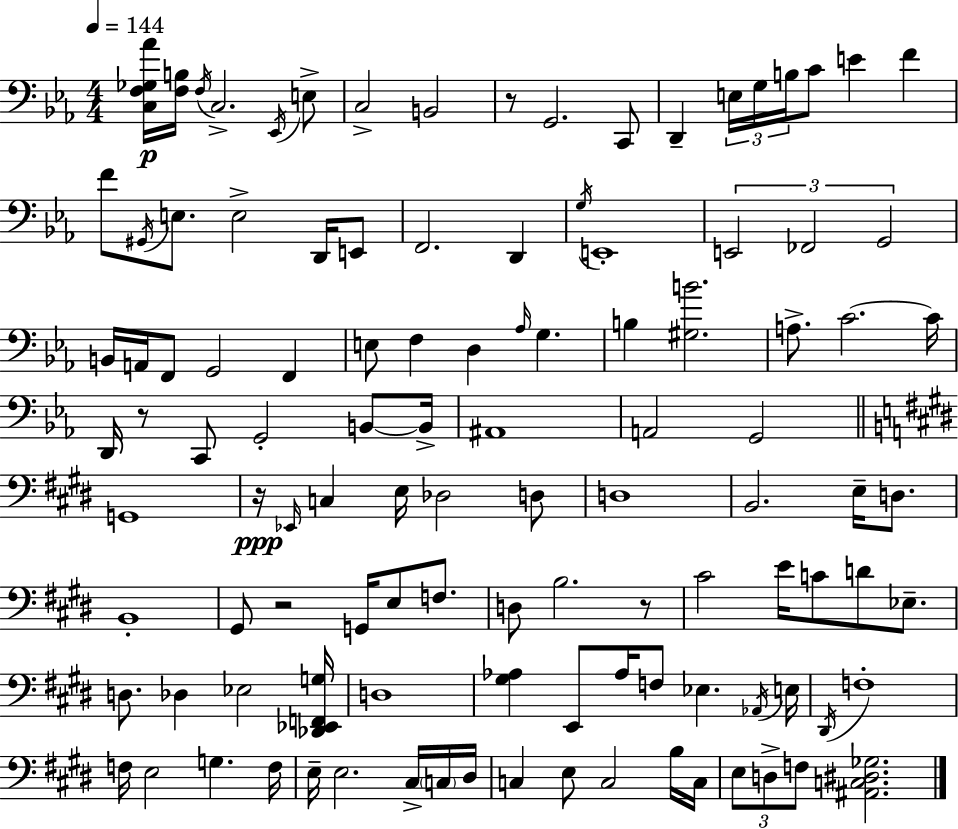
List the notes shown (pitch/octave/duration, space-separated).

[C3,F3,Gb3,Ab4]/s [F3,B3]/s {F3/s} C3/h. {Eb2/s} E3/e C3/h B2/h R/e G2/h. C2/e D2/q 3(E3/s G3/s B3/s) C4/e E4/q F4/q F4/e {G#2/s} E3/e. E3/h D2/s E2/e F2/h. D2/q {G3/s} E2/w 3(E2/h Fb2/h G2/h) B2/s A2/s F2/e G2/h F2/q E3/e F3/q D3/q {Ab3/s} G3/q. B3/q [G#3,B4]/h. A3/e. C4/h. C4/s D2/s R/e C2/e G2/h B2/e B2/s A#2/w A2/h G2/h G2/w R/s {Eb2/s} C3/q E3/s Db3/h D3/e D3/w B2/h. E3/s D3/e. B2/w G#2/e R/h G2/s E3/e F3/e. D3/e B3/h. R/e C#4/h E4/s C4/e D4/e Eb3/e. D3/e. Db3/q Eb3/h [Db2,Eb2,F2,G3]/s D3/w [G#3,Ab3]/q E2/e Ab3/s F3/e Eb3/q. {Ab2/s} E3/s {D#2/s} F3/w F3/s E3/h G3/q. F3/s E3/s E3/h. C#3/s C3/s D#3/s C3/q E3/e C3/h B3/s C3/s 3(E3/e D3/e F3/e) [A#2,C3,D#3,Gb3]/h.